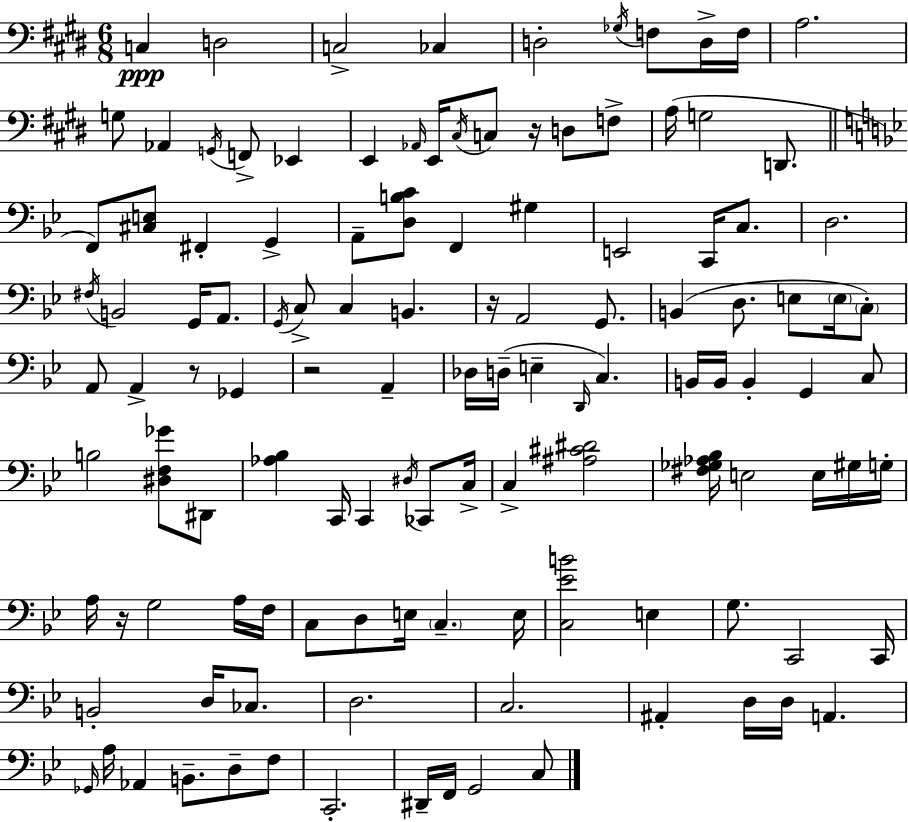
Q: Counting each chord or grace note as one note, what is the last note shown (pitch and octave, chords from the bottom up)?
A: C3